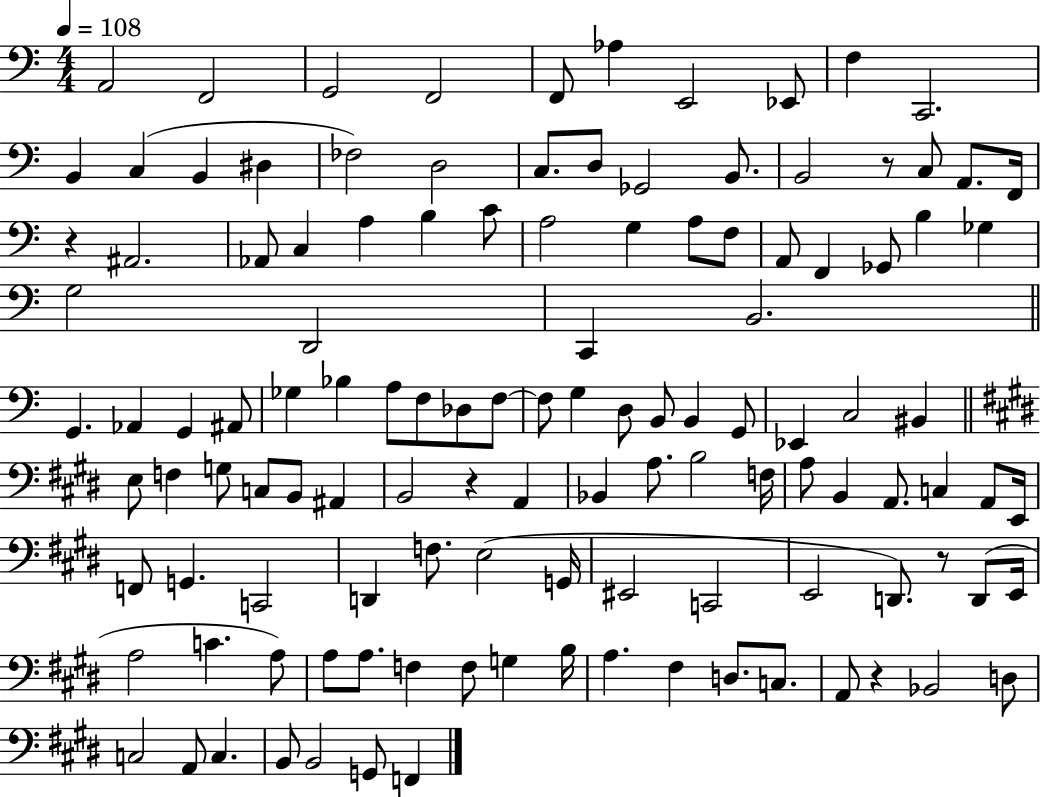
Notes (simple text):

A2/h F2/h G2/h F2/h F2/e Ab3/q E2/h Eb2/e F3/q C2/h. B2/q C3/q B2/q D#3/q Fb3/h D3/h C3/e. D3/e Gb2/h B2/e. B2/h R/e C3/e A2/e. F2/s R/q A#2/h. Ab2/e C3/q A3/q B3/q C4/e A3/h G3/q A3/e F3/e A2/e F2/q Gb2/e B3/q Gb3/q G3/h D2/h C2/q B2/h. G2/q. Ab2/q G2/q A#2/e Gb3/q Bb3/q A3/e F3/e Db3/e F3/e F3/e G3/q D3/e B2/e B2/q G2/e Eb2/q C3/h B#2/q E3/e F3/q G3/e C3/e B2/e A#2/q B2/h R/q A2/q Bb2/q A3/e. B3/h F3/s A3/e B2/q A2/e. C3/q A2/e E2/s F2/e G2/q. C2/h D2/q F3/e. E3/h G2/s E#2/h C2/h E2/h D2/e. R/e D2/e E2/s A3/h C4/q. A3/e A3/e A3/e. F3/q F3/e G3/q B3/s A3/q. F#3/q D3/e. C3/e. A2/e R/q Bb2/h D3/e C3/h A2/e C3/q. B2/e B2/h G2/e F2/q